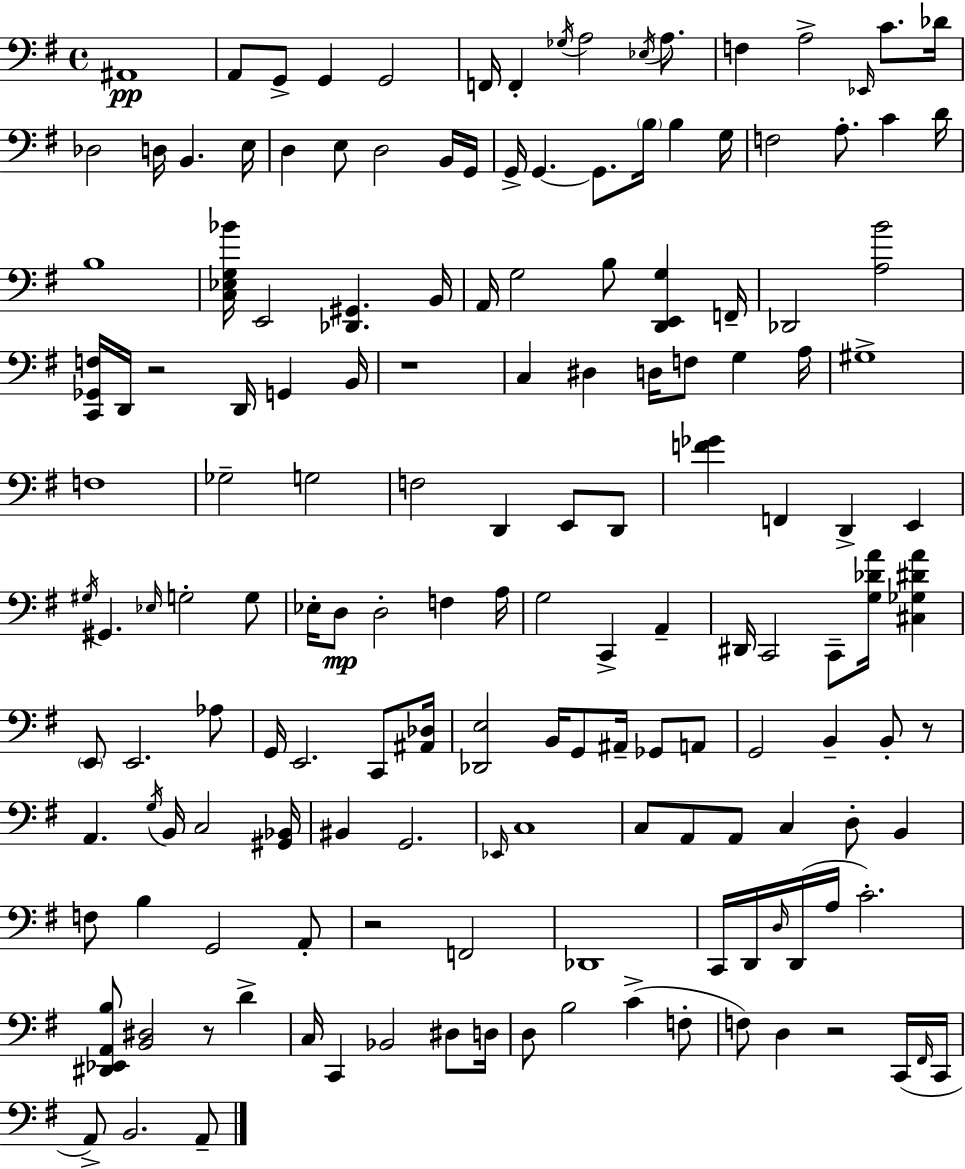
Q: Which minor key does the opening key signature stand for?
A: E minor